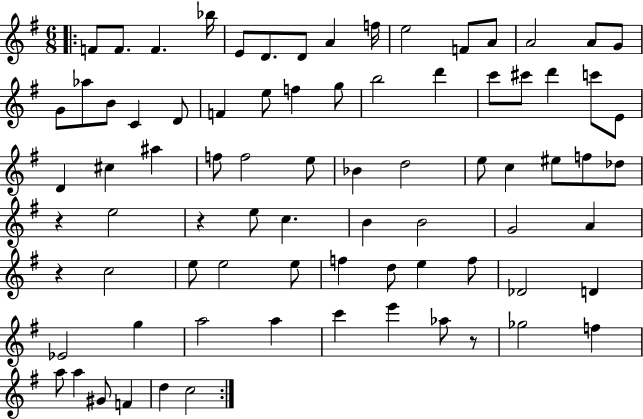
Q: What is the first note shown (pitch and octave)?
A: F4